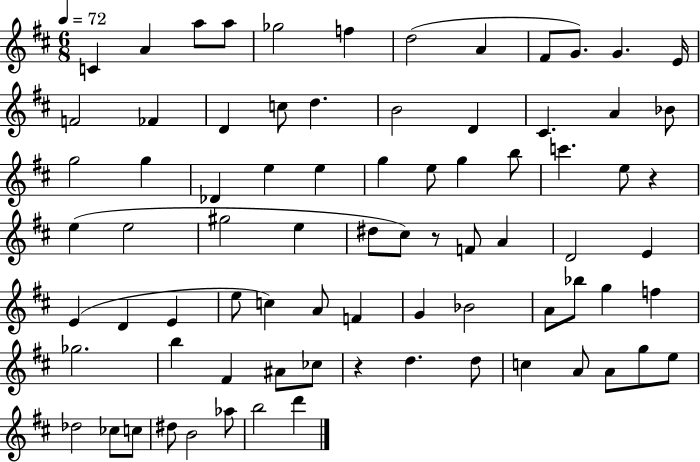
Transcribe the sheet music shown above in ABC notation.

X:1
T:
M:6/8
L:1/8
Q:1/4=72
K:D
=C2 A2 a a | _g4 =f2 | (d4 A2 | F G3/2) G3 E/2 |
=F4 _F2 | D2 =c d3 | B4 D2 | C3 A2 _B |
g4 g2 | _D2 e2 e2 | g2 e g2 b | =c'3 e z2 |
(e2 e4 | ^g4 e2 | ^d c) z =F A2 | D4 E2 |
(E2 D2 E2 | e =c2) A =F2 | G2 _B4 | A _b g2 =f2 |
_g6 | b2 F2 ^A _c | z2 d3 d | =c2 A A g e |
_d4 _c =c | ^d B4 _a | b4 d'2 |]